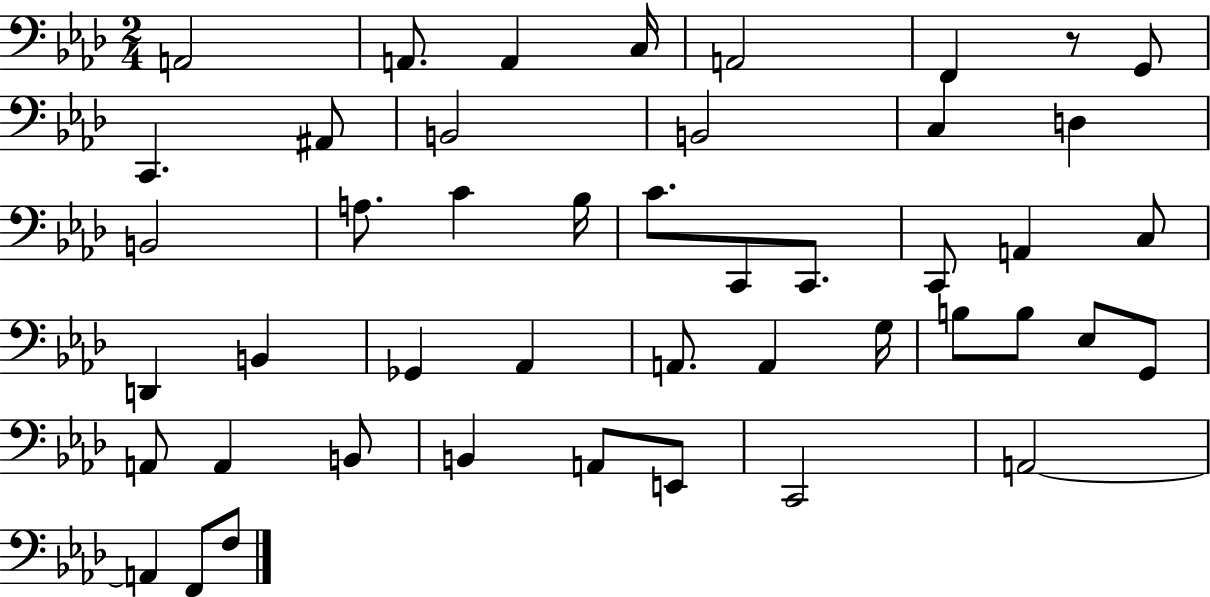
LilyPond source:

{
  \clef bass
  \numericTimeSignature
  \time 2/4
  \key aes \major
  a,2 | a,8. a,4 c16 | a,2 | f,4 r8 g,8 | \break c,4. ais,8 | b,2 | b,2 | c4 d4 | \break b,2 | a8. c'4 bes16 | c'8. c,8 c,8. | c,8 a,4 c8 | \break d,4 b,4 | ges,4 aes,4 | a,8. a,4 g16 | b8 b8 ees8 g,8 | \break a,8 a,4 b,8 | b,4 a,8 e,8 | c,2 | a,2~ | \break a,4 f,8 f8 | \bar "|."
}